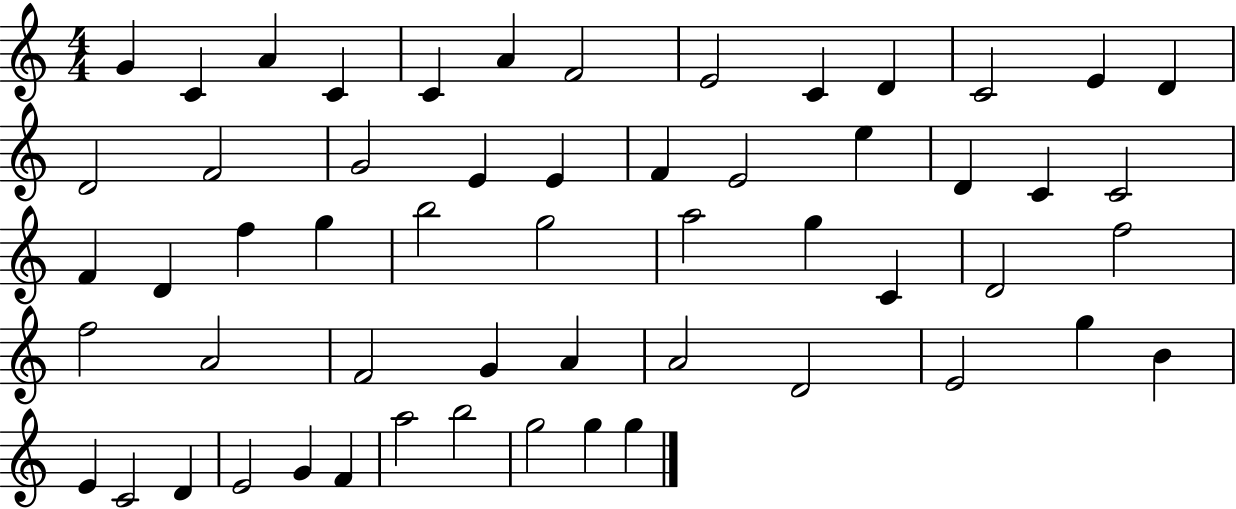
G4/q C4/q A4/q C4/q C4/q A4/q F4/h E4/h C4/q D4/q C4/h E4/q D4/q D4/h F4/h G4/h E4/q E4/q F4/q E4/h E5/q D4/q C4/q C4/h F4/q D4/q F5/q G5/q B5/h G5/h A5/h G5/q C4/q D4/h F5/h F5/h A4/h F4/h G4/q A4/q A4/h D4/h E4/h G5/q B4/q E4/q C4/h D4/q E4/h G4/q F4/q A5/h B5/h G5/h G5/q G5/q